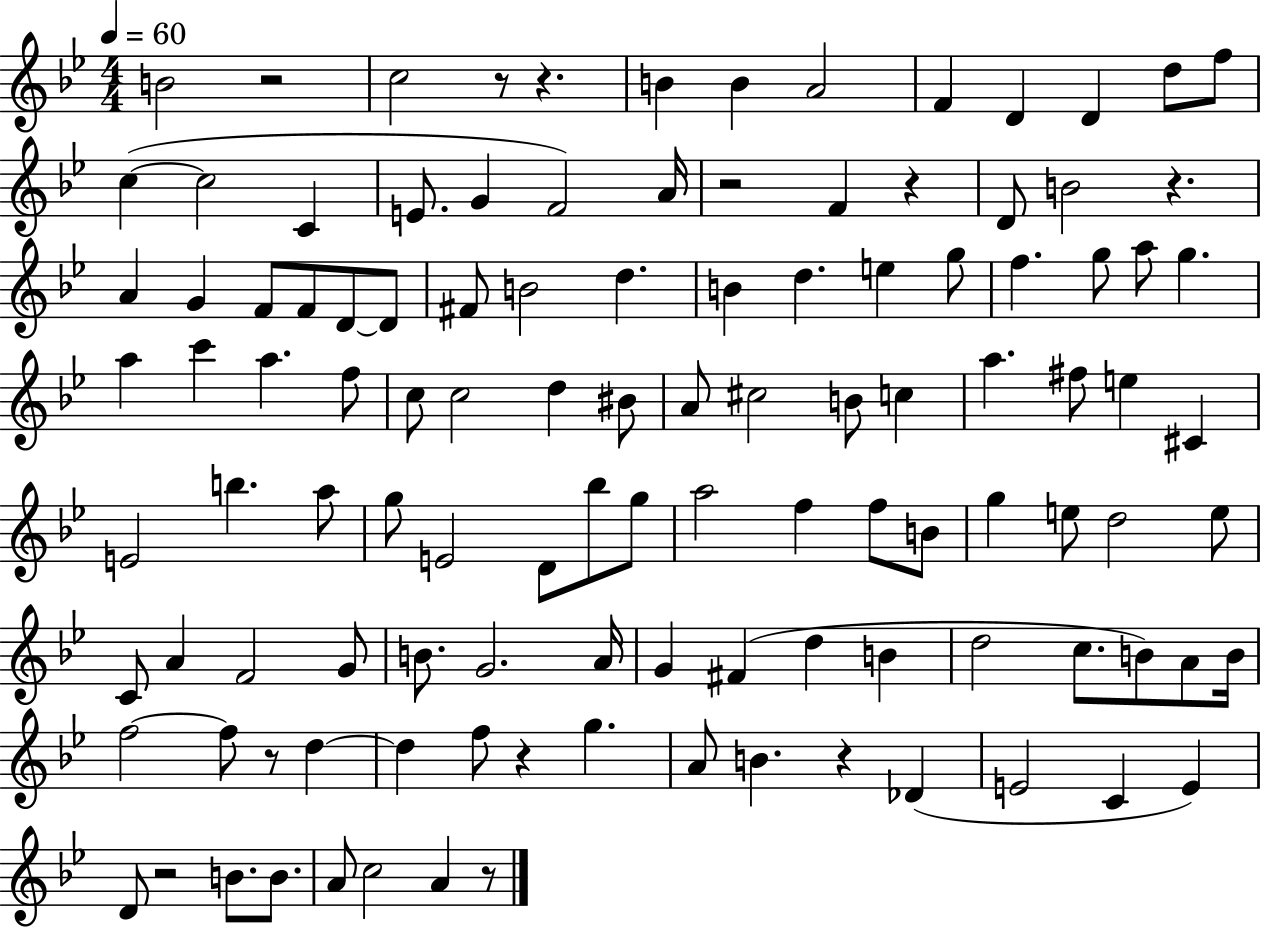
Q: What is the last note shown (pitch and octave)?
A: A4